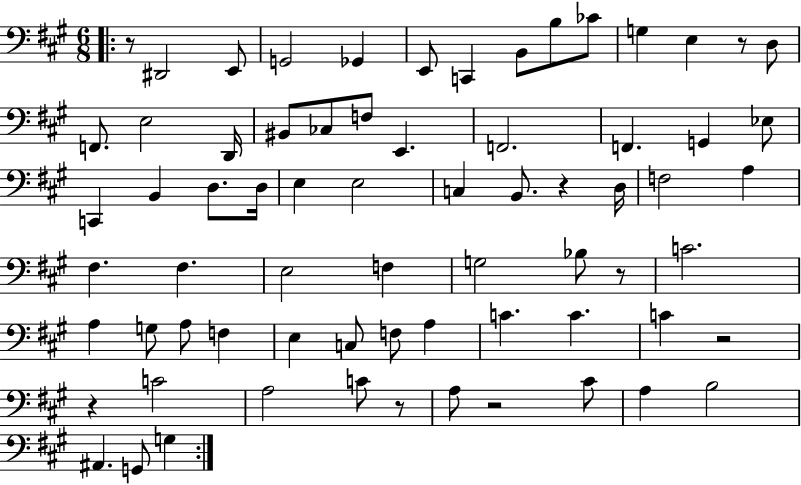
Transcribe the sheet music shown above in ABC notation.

X:1
T:
M:6/8
L:1/8
K:A clef=bass
|: z ^D,,4 E,, | =G,,4 _G,,2 | E,, =C,,2 B,, B, _C | =G,2 E,2 z D, |
=F,,3/2 E,4 D,,/2 | ^B,, _C, =F, E,,3 | =F,,6 | =F,,3 =G,,2 _E, |
=C,,2 B,,2 D,3/2 D,/2 | E,2 E,4 | =C,2 B,,3/2 z2 D,/2 | =F,4 A,2 |
F,3 F,3 | E,4 =F,2 | =G,4 _B, z | =C6 |
A,2 =G, A, =F,2 | E,2 =C, =F, A,2 | =C3 =C3 | =C2 z4 |
z2 =C4 | A,4 =C z | A, z4 C | A,2 B,4 |
^A,,3 =G,, =G,2 :|